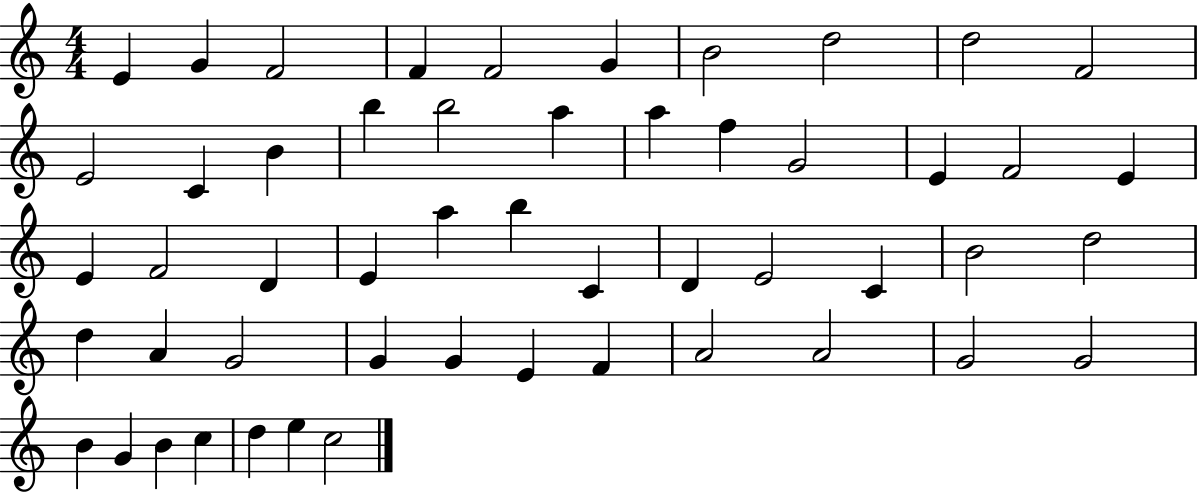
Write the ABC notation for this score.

X:1
T:
M:4/4
L:1/8
K:C
E2 G2 F4 | F2 F4 G2 | B4 d4 | d4 F4 |
E4 C2 B2 | b2 b4 a2 | a2 f2 G4 | E2 F4 E2 |
E2 F4 D2 | E2 a2 b2 C2 | D2 E4 C2 | B4 d4 |
d2 A2 G4 | G2 G2 E2 F2 | A4 A4 | G4 G4 |
B2 G2 B2 c2 | d2 e2 c4 |]